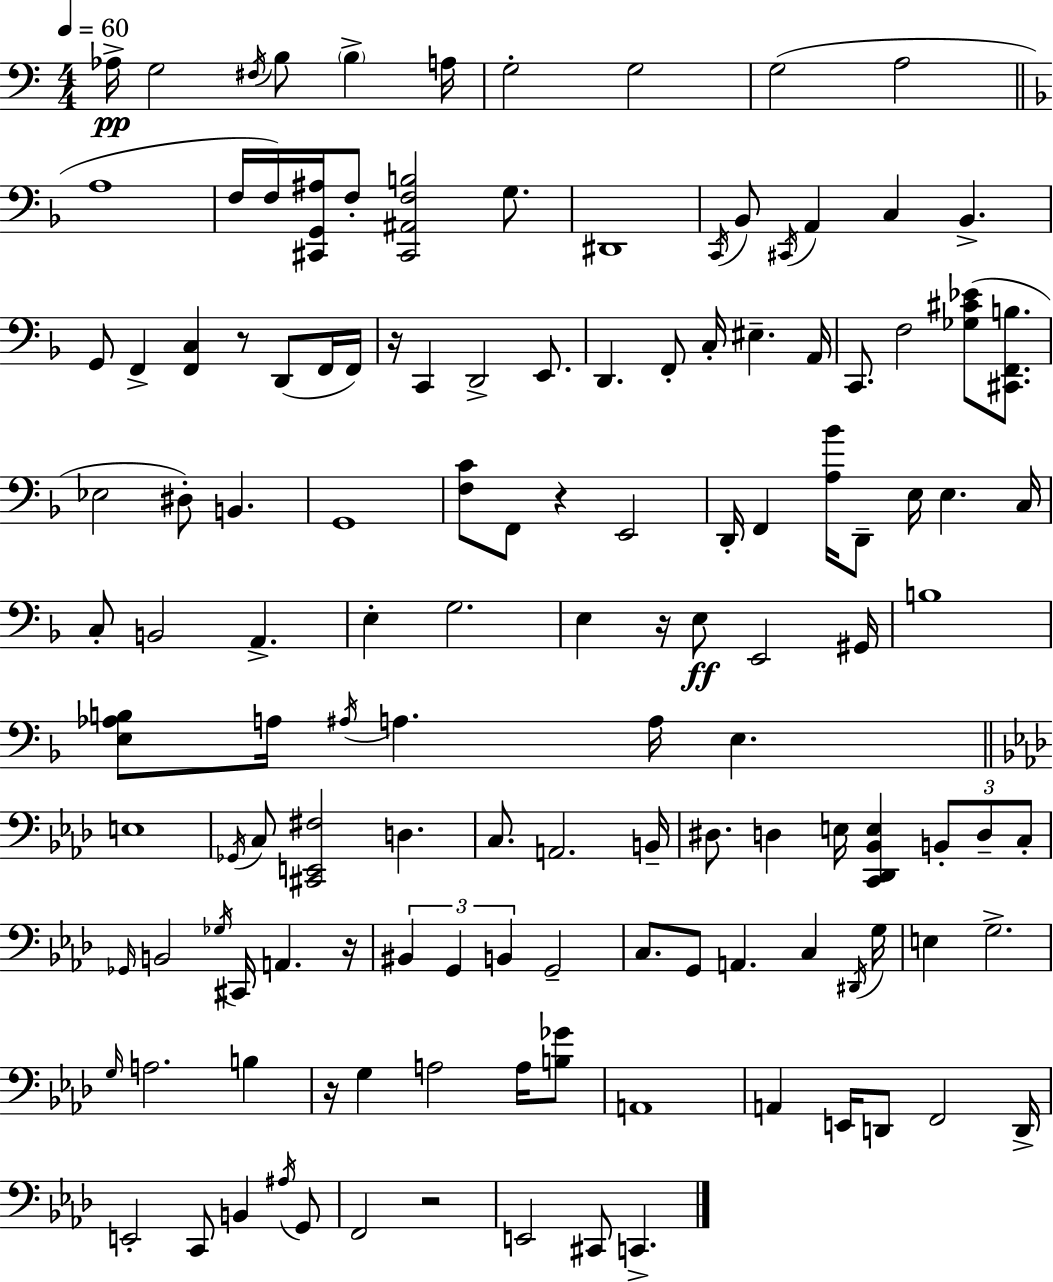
X:1
T:
M:4/4
L:1/8
Q:1/4=60
K:C clef=bass
!pp!!accent!_A,/2 G,4 {/^F,/2} B, !accent!B,2 =A,/2 | .G,4 G,4 | (G,4 A,4 ||
K:Dm clef=bass
A,8 | F,/2 F,/2) [^C,,G,,^A,]/2 .F, [^C,,^A,,F,=B,]4 G,3/2 | ^D,,8 | {/C,,/2} B,, {/^C,,/2} A,,2 =C,2 !accent!B,,3 |
G,, !accent!F,,2 [F,,C,]2 z (D,, F,,/2 F,,/2) | z/2 C,,2 !accent!D,,4 E,,3/2 | D,,3 .F,, .C,/2 !tenuto!^E,3 A,,/2 | C,,3/2 F,4 ([_G,^C_E] [^C,,F,,=B,]3/2 |
_E,4 .^D,) =B,,3 | G,,8 | [F,C] F,, z2 E,,4 | .D,,/2 F,,2 [A,B]/2 !tenuto!D,, E,/2 E,3 C,/2 |
.C, =B,,4 !accent!A,,3 | .E,2 G,6 | E,2 z/2 !ff!E, E,,4 ^G,,/2 | =B,8 |
[E,_A,=B,] =A,/2 {/^A,/2} =A,3 =A,/2 E,3 ||
K:Fm clef=bass
=E,8 | {/_G,,/2} C, [^C,,=E,,^F,]4 =D,3 | C,3/2 =A,,6 !tenuto!=B,,/2 | ^D,3/2 =D,2 =E,/2 [C,,_D,,B,,=E,]2 (3.=B,, !tenuto!=D, .C, |
{_G,,/2} =B,,4 {/_G,/2} ^C,,/2 =A,,3 z/2 | (3^B,,2 G,,2 =B,,2 !tenuto!G,,4 | C,3/2 G,, =A,,3 C,2 {/^D,,/2} G,/2 | =E,2 !accent!G,6 |
{G,/2} =A,6 =B,2 | z/2 G,2 =A,4 =A,/2 [=B,_G] | =A,,8 | =A,,2 =E,,/2 =D,, F,,4 !accent!=D,,/2 |
.=E,,4 C,, =B,,2 {/^A,/2} G,, | F,,4 z4 | =E,,4 ^C,, !accent!=C,,3 |]